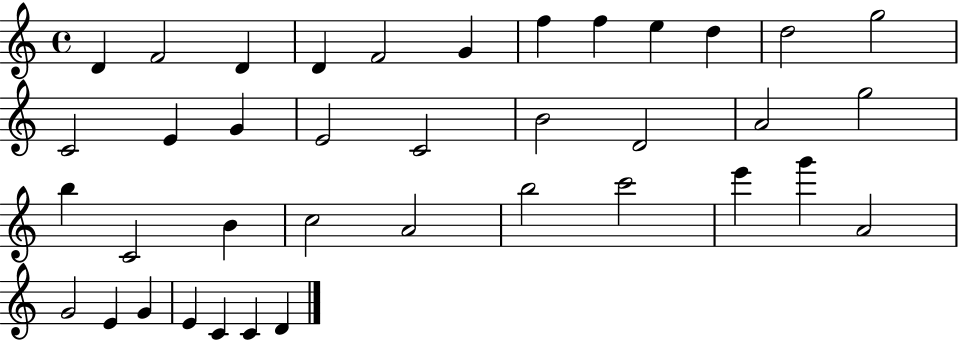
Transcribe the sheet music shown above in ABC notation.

X:1
T:
M:C
L:1/8
K:C
D2 F4 D2 | D2 F4 G2 | f2 f2 e2 d2 | d4 g4 |
C4 E2 G2 | E4 C4 | B4 D4 | A4 g4 |
b2 C4 B2 | c4 A4 | b4 c'4 | e'2 g'2 A4 |
G4 E2 G2 | E2 C2 C2 D2 |]